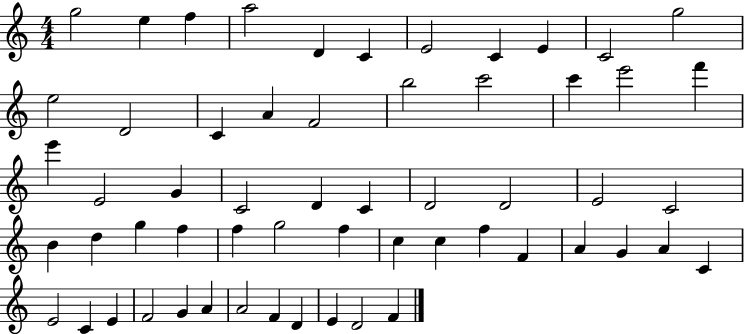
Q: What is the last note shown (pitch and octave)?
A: F4